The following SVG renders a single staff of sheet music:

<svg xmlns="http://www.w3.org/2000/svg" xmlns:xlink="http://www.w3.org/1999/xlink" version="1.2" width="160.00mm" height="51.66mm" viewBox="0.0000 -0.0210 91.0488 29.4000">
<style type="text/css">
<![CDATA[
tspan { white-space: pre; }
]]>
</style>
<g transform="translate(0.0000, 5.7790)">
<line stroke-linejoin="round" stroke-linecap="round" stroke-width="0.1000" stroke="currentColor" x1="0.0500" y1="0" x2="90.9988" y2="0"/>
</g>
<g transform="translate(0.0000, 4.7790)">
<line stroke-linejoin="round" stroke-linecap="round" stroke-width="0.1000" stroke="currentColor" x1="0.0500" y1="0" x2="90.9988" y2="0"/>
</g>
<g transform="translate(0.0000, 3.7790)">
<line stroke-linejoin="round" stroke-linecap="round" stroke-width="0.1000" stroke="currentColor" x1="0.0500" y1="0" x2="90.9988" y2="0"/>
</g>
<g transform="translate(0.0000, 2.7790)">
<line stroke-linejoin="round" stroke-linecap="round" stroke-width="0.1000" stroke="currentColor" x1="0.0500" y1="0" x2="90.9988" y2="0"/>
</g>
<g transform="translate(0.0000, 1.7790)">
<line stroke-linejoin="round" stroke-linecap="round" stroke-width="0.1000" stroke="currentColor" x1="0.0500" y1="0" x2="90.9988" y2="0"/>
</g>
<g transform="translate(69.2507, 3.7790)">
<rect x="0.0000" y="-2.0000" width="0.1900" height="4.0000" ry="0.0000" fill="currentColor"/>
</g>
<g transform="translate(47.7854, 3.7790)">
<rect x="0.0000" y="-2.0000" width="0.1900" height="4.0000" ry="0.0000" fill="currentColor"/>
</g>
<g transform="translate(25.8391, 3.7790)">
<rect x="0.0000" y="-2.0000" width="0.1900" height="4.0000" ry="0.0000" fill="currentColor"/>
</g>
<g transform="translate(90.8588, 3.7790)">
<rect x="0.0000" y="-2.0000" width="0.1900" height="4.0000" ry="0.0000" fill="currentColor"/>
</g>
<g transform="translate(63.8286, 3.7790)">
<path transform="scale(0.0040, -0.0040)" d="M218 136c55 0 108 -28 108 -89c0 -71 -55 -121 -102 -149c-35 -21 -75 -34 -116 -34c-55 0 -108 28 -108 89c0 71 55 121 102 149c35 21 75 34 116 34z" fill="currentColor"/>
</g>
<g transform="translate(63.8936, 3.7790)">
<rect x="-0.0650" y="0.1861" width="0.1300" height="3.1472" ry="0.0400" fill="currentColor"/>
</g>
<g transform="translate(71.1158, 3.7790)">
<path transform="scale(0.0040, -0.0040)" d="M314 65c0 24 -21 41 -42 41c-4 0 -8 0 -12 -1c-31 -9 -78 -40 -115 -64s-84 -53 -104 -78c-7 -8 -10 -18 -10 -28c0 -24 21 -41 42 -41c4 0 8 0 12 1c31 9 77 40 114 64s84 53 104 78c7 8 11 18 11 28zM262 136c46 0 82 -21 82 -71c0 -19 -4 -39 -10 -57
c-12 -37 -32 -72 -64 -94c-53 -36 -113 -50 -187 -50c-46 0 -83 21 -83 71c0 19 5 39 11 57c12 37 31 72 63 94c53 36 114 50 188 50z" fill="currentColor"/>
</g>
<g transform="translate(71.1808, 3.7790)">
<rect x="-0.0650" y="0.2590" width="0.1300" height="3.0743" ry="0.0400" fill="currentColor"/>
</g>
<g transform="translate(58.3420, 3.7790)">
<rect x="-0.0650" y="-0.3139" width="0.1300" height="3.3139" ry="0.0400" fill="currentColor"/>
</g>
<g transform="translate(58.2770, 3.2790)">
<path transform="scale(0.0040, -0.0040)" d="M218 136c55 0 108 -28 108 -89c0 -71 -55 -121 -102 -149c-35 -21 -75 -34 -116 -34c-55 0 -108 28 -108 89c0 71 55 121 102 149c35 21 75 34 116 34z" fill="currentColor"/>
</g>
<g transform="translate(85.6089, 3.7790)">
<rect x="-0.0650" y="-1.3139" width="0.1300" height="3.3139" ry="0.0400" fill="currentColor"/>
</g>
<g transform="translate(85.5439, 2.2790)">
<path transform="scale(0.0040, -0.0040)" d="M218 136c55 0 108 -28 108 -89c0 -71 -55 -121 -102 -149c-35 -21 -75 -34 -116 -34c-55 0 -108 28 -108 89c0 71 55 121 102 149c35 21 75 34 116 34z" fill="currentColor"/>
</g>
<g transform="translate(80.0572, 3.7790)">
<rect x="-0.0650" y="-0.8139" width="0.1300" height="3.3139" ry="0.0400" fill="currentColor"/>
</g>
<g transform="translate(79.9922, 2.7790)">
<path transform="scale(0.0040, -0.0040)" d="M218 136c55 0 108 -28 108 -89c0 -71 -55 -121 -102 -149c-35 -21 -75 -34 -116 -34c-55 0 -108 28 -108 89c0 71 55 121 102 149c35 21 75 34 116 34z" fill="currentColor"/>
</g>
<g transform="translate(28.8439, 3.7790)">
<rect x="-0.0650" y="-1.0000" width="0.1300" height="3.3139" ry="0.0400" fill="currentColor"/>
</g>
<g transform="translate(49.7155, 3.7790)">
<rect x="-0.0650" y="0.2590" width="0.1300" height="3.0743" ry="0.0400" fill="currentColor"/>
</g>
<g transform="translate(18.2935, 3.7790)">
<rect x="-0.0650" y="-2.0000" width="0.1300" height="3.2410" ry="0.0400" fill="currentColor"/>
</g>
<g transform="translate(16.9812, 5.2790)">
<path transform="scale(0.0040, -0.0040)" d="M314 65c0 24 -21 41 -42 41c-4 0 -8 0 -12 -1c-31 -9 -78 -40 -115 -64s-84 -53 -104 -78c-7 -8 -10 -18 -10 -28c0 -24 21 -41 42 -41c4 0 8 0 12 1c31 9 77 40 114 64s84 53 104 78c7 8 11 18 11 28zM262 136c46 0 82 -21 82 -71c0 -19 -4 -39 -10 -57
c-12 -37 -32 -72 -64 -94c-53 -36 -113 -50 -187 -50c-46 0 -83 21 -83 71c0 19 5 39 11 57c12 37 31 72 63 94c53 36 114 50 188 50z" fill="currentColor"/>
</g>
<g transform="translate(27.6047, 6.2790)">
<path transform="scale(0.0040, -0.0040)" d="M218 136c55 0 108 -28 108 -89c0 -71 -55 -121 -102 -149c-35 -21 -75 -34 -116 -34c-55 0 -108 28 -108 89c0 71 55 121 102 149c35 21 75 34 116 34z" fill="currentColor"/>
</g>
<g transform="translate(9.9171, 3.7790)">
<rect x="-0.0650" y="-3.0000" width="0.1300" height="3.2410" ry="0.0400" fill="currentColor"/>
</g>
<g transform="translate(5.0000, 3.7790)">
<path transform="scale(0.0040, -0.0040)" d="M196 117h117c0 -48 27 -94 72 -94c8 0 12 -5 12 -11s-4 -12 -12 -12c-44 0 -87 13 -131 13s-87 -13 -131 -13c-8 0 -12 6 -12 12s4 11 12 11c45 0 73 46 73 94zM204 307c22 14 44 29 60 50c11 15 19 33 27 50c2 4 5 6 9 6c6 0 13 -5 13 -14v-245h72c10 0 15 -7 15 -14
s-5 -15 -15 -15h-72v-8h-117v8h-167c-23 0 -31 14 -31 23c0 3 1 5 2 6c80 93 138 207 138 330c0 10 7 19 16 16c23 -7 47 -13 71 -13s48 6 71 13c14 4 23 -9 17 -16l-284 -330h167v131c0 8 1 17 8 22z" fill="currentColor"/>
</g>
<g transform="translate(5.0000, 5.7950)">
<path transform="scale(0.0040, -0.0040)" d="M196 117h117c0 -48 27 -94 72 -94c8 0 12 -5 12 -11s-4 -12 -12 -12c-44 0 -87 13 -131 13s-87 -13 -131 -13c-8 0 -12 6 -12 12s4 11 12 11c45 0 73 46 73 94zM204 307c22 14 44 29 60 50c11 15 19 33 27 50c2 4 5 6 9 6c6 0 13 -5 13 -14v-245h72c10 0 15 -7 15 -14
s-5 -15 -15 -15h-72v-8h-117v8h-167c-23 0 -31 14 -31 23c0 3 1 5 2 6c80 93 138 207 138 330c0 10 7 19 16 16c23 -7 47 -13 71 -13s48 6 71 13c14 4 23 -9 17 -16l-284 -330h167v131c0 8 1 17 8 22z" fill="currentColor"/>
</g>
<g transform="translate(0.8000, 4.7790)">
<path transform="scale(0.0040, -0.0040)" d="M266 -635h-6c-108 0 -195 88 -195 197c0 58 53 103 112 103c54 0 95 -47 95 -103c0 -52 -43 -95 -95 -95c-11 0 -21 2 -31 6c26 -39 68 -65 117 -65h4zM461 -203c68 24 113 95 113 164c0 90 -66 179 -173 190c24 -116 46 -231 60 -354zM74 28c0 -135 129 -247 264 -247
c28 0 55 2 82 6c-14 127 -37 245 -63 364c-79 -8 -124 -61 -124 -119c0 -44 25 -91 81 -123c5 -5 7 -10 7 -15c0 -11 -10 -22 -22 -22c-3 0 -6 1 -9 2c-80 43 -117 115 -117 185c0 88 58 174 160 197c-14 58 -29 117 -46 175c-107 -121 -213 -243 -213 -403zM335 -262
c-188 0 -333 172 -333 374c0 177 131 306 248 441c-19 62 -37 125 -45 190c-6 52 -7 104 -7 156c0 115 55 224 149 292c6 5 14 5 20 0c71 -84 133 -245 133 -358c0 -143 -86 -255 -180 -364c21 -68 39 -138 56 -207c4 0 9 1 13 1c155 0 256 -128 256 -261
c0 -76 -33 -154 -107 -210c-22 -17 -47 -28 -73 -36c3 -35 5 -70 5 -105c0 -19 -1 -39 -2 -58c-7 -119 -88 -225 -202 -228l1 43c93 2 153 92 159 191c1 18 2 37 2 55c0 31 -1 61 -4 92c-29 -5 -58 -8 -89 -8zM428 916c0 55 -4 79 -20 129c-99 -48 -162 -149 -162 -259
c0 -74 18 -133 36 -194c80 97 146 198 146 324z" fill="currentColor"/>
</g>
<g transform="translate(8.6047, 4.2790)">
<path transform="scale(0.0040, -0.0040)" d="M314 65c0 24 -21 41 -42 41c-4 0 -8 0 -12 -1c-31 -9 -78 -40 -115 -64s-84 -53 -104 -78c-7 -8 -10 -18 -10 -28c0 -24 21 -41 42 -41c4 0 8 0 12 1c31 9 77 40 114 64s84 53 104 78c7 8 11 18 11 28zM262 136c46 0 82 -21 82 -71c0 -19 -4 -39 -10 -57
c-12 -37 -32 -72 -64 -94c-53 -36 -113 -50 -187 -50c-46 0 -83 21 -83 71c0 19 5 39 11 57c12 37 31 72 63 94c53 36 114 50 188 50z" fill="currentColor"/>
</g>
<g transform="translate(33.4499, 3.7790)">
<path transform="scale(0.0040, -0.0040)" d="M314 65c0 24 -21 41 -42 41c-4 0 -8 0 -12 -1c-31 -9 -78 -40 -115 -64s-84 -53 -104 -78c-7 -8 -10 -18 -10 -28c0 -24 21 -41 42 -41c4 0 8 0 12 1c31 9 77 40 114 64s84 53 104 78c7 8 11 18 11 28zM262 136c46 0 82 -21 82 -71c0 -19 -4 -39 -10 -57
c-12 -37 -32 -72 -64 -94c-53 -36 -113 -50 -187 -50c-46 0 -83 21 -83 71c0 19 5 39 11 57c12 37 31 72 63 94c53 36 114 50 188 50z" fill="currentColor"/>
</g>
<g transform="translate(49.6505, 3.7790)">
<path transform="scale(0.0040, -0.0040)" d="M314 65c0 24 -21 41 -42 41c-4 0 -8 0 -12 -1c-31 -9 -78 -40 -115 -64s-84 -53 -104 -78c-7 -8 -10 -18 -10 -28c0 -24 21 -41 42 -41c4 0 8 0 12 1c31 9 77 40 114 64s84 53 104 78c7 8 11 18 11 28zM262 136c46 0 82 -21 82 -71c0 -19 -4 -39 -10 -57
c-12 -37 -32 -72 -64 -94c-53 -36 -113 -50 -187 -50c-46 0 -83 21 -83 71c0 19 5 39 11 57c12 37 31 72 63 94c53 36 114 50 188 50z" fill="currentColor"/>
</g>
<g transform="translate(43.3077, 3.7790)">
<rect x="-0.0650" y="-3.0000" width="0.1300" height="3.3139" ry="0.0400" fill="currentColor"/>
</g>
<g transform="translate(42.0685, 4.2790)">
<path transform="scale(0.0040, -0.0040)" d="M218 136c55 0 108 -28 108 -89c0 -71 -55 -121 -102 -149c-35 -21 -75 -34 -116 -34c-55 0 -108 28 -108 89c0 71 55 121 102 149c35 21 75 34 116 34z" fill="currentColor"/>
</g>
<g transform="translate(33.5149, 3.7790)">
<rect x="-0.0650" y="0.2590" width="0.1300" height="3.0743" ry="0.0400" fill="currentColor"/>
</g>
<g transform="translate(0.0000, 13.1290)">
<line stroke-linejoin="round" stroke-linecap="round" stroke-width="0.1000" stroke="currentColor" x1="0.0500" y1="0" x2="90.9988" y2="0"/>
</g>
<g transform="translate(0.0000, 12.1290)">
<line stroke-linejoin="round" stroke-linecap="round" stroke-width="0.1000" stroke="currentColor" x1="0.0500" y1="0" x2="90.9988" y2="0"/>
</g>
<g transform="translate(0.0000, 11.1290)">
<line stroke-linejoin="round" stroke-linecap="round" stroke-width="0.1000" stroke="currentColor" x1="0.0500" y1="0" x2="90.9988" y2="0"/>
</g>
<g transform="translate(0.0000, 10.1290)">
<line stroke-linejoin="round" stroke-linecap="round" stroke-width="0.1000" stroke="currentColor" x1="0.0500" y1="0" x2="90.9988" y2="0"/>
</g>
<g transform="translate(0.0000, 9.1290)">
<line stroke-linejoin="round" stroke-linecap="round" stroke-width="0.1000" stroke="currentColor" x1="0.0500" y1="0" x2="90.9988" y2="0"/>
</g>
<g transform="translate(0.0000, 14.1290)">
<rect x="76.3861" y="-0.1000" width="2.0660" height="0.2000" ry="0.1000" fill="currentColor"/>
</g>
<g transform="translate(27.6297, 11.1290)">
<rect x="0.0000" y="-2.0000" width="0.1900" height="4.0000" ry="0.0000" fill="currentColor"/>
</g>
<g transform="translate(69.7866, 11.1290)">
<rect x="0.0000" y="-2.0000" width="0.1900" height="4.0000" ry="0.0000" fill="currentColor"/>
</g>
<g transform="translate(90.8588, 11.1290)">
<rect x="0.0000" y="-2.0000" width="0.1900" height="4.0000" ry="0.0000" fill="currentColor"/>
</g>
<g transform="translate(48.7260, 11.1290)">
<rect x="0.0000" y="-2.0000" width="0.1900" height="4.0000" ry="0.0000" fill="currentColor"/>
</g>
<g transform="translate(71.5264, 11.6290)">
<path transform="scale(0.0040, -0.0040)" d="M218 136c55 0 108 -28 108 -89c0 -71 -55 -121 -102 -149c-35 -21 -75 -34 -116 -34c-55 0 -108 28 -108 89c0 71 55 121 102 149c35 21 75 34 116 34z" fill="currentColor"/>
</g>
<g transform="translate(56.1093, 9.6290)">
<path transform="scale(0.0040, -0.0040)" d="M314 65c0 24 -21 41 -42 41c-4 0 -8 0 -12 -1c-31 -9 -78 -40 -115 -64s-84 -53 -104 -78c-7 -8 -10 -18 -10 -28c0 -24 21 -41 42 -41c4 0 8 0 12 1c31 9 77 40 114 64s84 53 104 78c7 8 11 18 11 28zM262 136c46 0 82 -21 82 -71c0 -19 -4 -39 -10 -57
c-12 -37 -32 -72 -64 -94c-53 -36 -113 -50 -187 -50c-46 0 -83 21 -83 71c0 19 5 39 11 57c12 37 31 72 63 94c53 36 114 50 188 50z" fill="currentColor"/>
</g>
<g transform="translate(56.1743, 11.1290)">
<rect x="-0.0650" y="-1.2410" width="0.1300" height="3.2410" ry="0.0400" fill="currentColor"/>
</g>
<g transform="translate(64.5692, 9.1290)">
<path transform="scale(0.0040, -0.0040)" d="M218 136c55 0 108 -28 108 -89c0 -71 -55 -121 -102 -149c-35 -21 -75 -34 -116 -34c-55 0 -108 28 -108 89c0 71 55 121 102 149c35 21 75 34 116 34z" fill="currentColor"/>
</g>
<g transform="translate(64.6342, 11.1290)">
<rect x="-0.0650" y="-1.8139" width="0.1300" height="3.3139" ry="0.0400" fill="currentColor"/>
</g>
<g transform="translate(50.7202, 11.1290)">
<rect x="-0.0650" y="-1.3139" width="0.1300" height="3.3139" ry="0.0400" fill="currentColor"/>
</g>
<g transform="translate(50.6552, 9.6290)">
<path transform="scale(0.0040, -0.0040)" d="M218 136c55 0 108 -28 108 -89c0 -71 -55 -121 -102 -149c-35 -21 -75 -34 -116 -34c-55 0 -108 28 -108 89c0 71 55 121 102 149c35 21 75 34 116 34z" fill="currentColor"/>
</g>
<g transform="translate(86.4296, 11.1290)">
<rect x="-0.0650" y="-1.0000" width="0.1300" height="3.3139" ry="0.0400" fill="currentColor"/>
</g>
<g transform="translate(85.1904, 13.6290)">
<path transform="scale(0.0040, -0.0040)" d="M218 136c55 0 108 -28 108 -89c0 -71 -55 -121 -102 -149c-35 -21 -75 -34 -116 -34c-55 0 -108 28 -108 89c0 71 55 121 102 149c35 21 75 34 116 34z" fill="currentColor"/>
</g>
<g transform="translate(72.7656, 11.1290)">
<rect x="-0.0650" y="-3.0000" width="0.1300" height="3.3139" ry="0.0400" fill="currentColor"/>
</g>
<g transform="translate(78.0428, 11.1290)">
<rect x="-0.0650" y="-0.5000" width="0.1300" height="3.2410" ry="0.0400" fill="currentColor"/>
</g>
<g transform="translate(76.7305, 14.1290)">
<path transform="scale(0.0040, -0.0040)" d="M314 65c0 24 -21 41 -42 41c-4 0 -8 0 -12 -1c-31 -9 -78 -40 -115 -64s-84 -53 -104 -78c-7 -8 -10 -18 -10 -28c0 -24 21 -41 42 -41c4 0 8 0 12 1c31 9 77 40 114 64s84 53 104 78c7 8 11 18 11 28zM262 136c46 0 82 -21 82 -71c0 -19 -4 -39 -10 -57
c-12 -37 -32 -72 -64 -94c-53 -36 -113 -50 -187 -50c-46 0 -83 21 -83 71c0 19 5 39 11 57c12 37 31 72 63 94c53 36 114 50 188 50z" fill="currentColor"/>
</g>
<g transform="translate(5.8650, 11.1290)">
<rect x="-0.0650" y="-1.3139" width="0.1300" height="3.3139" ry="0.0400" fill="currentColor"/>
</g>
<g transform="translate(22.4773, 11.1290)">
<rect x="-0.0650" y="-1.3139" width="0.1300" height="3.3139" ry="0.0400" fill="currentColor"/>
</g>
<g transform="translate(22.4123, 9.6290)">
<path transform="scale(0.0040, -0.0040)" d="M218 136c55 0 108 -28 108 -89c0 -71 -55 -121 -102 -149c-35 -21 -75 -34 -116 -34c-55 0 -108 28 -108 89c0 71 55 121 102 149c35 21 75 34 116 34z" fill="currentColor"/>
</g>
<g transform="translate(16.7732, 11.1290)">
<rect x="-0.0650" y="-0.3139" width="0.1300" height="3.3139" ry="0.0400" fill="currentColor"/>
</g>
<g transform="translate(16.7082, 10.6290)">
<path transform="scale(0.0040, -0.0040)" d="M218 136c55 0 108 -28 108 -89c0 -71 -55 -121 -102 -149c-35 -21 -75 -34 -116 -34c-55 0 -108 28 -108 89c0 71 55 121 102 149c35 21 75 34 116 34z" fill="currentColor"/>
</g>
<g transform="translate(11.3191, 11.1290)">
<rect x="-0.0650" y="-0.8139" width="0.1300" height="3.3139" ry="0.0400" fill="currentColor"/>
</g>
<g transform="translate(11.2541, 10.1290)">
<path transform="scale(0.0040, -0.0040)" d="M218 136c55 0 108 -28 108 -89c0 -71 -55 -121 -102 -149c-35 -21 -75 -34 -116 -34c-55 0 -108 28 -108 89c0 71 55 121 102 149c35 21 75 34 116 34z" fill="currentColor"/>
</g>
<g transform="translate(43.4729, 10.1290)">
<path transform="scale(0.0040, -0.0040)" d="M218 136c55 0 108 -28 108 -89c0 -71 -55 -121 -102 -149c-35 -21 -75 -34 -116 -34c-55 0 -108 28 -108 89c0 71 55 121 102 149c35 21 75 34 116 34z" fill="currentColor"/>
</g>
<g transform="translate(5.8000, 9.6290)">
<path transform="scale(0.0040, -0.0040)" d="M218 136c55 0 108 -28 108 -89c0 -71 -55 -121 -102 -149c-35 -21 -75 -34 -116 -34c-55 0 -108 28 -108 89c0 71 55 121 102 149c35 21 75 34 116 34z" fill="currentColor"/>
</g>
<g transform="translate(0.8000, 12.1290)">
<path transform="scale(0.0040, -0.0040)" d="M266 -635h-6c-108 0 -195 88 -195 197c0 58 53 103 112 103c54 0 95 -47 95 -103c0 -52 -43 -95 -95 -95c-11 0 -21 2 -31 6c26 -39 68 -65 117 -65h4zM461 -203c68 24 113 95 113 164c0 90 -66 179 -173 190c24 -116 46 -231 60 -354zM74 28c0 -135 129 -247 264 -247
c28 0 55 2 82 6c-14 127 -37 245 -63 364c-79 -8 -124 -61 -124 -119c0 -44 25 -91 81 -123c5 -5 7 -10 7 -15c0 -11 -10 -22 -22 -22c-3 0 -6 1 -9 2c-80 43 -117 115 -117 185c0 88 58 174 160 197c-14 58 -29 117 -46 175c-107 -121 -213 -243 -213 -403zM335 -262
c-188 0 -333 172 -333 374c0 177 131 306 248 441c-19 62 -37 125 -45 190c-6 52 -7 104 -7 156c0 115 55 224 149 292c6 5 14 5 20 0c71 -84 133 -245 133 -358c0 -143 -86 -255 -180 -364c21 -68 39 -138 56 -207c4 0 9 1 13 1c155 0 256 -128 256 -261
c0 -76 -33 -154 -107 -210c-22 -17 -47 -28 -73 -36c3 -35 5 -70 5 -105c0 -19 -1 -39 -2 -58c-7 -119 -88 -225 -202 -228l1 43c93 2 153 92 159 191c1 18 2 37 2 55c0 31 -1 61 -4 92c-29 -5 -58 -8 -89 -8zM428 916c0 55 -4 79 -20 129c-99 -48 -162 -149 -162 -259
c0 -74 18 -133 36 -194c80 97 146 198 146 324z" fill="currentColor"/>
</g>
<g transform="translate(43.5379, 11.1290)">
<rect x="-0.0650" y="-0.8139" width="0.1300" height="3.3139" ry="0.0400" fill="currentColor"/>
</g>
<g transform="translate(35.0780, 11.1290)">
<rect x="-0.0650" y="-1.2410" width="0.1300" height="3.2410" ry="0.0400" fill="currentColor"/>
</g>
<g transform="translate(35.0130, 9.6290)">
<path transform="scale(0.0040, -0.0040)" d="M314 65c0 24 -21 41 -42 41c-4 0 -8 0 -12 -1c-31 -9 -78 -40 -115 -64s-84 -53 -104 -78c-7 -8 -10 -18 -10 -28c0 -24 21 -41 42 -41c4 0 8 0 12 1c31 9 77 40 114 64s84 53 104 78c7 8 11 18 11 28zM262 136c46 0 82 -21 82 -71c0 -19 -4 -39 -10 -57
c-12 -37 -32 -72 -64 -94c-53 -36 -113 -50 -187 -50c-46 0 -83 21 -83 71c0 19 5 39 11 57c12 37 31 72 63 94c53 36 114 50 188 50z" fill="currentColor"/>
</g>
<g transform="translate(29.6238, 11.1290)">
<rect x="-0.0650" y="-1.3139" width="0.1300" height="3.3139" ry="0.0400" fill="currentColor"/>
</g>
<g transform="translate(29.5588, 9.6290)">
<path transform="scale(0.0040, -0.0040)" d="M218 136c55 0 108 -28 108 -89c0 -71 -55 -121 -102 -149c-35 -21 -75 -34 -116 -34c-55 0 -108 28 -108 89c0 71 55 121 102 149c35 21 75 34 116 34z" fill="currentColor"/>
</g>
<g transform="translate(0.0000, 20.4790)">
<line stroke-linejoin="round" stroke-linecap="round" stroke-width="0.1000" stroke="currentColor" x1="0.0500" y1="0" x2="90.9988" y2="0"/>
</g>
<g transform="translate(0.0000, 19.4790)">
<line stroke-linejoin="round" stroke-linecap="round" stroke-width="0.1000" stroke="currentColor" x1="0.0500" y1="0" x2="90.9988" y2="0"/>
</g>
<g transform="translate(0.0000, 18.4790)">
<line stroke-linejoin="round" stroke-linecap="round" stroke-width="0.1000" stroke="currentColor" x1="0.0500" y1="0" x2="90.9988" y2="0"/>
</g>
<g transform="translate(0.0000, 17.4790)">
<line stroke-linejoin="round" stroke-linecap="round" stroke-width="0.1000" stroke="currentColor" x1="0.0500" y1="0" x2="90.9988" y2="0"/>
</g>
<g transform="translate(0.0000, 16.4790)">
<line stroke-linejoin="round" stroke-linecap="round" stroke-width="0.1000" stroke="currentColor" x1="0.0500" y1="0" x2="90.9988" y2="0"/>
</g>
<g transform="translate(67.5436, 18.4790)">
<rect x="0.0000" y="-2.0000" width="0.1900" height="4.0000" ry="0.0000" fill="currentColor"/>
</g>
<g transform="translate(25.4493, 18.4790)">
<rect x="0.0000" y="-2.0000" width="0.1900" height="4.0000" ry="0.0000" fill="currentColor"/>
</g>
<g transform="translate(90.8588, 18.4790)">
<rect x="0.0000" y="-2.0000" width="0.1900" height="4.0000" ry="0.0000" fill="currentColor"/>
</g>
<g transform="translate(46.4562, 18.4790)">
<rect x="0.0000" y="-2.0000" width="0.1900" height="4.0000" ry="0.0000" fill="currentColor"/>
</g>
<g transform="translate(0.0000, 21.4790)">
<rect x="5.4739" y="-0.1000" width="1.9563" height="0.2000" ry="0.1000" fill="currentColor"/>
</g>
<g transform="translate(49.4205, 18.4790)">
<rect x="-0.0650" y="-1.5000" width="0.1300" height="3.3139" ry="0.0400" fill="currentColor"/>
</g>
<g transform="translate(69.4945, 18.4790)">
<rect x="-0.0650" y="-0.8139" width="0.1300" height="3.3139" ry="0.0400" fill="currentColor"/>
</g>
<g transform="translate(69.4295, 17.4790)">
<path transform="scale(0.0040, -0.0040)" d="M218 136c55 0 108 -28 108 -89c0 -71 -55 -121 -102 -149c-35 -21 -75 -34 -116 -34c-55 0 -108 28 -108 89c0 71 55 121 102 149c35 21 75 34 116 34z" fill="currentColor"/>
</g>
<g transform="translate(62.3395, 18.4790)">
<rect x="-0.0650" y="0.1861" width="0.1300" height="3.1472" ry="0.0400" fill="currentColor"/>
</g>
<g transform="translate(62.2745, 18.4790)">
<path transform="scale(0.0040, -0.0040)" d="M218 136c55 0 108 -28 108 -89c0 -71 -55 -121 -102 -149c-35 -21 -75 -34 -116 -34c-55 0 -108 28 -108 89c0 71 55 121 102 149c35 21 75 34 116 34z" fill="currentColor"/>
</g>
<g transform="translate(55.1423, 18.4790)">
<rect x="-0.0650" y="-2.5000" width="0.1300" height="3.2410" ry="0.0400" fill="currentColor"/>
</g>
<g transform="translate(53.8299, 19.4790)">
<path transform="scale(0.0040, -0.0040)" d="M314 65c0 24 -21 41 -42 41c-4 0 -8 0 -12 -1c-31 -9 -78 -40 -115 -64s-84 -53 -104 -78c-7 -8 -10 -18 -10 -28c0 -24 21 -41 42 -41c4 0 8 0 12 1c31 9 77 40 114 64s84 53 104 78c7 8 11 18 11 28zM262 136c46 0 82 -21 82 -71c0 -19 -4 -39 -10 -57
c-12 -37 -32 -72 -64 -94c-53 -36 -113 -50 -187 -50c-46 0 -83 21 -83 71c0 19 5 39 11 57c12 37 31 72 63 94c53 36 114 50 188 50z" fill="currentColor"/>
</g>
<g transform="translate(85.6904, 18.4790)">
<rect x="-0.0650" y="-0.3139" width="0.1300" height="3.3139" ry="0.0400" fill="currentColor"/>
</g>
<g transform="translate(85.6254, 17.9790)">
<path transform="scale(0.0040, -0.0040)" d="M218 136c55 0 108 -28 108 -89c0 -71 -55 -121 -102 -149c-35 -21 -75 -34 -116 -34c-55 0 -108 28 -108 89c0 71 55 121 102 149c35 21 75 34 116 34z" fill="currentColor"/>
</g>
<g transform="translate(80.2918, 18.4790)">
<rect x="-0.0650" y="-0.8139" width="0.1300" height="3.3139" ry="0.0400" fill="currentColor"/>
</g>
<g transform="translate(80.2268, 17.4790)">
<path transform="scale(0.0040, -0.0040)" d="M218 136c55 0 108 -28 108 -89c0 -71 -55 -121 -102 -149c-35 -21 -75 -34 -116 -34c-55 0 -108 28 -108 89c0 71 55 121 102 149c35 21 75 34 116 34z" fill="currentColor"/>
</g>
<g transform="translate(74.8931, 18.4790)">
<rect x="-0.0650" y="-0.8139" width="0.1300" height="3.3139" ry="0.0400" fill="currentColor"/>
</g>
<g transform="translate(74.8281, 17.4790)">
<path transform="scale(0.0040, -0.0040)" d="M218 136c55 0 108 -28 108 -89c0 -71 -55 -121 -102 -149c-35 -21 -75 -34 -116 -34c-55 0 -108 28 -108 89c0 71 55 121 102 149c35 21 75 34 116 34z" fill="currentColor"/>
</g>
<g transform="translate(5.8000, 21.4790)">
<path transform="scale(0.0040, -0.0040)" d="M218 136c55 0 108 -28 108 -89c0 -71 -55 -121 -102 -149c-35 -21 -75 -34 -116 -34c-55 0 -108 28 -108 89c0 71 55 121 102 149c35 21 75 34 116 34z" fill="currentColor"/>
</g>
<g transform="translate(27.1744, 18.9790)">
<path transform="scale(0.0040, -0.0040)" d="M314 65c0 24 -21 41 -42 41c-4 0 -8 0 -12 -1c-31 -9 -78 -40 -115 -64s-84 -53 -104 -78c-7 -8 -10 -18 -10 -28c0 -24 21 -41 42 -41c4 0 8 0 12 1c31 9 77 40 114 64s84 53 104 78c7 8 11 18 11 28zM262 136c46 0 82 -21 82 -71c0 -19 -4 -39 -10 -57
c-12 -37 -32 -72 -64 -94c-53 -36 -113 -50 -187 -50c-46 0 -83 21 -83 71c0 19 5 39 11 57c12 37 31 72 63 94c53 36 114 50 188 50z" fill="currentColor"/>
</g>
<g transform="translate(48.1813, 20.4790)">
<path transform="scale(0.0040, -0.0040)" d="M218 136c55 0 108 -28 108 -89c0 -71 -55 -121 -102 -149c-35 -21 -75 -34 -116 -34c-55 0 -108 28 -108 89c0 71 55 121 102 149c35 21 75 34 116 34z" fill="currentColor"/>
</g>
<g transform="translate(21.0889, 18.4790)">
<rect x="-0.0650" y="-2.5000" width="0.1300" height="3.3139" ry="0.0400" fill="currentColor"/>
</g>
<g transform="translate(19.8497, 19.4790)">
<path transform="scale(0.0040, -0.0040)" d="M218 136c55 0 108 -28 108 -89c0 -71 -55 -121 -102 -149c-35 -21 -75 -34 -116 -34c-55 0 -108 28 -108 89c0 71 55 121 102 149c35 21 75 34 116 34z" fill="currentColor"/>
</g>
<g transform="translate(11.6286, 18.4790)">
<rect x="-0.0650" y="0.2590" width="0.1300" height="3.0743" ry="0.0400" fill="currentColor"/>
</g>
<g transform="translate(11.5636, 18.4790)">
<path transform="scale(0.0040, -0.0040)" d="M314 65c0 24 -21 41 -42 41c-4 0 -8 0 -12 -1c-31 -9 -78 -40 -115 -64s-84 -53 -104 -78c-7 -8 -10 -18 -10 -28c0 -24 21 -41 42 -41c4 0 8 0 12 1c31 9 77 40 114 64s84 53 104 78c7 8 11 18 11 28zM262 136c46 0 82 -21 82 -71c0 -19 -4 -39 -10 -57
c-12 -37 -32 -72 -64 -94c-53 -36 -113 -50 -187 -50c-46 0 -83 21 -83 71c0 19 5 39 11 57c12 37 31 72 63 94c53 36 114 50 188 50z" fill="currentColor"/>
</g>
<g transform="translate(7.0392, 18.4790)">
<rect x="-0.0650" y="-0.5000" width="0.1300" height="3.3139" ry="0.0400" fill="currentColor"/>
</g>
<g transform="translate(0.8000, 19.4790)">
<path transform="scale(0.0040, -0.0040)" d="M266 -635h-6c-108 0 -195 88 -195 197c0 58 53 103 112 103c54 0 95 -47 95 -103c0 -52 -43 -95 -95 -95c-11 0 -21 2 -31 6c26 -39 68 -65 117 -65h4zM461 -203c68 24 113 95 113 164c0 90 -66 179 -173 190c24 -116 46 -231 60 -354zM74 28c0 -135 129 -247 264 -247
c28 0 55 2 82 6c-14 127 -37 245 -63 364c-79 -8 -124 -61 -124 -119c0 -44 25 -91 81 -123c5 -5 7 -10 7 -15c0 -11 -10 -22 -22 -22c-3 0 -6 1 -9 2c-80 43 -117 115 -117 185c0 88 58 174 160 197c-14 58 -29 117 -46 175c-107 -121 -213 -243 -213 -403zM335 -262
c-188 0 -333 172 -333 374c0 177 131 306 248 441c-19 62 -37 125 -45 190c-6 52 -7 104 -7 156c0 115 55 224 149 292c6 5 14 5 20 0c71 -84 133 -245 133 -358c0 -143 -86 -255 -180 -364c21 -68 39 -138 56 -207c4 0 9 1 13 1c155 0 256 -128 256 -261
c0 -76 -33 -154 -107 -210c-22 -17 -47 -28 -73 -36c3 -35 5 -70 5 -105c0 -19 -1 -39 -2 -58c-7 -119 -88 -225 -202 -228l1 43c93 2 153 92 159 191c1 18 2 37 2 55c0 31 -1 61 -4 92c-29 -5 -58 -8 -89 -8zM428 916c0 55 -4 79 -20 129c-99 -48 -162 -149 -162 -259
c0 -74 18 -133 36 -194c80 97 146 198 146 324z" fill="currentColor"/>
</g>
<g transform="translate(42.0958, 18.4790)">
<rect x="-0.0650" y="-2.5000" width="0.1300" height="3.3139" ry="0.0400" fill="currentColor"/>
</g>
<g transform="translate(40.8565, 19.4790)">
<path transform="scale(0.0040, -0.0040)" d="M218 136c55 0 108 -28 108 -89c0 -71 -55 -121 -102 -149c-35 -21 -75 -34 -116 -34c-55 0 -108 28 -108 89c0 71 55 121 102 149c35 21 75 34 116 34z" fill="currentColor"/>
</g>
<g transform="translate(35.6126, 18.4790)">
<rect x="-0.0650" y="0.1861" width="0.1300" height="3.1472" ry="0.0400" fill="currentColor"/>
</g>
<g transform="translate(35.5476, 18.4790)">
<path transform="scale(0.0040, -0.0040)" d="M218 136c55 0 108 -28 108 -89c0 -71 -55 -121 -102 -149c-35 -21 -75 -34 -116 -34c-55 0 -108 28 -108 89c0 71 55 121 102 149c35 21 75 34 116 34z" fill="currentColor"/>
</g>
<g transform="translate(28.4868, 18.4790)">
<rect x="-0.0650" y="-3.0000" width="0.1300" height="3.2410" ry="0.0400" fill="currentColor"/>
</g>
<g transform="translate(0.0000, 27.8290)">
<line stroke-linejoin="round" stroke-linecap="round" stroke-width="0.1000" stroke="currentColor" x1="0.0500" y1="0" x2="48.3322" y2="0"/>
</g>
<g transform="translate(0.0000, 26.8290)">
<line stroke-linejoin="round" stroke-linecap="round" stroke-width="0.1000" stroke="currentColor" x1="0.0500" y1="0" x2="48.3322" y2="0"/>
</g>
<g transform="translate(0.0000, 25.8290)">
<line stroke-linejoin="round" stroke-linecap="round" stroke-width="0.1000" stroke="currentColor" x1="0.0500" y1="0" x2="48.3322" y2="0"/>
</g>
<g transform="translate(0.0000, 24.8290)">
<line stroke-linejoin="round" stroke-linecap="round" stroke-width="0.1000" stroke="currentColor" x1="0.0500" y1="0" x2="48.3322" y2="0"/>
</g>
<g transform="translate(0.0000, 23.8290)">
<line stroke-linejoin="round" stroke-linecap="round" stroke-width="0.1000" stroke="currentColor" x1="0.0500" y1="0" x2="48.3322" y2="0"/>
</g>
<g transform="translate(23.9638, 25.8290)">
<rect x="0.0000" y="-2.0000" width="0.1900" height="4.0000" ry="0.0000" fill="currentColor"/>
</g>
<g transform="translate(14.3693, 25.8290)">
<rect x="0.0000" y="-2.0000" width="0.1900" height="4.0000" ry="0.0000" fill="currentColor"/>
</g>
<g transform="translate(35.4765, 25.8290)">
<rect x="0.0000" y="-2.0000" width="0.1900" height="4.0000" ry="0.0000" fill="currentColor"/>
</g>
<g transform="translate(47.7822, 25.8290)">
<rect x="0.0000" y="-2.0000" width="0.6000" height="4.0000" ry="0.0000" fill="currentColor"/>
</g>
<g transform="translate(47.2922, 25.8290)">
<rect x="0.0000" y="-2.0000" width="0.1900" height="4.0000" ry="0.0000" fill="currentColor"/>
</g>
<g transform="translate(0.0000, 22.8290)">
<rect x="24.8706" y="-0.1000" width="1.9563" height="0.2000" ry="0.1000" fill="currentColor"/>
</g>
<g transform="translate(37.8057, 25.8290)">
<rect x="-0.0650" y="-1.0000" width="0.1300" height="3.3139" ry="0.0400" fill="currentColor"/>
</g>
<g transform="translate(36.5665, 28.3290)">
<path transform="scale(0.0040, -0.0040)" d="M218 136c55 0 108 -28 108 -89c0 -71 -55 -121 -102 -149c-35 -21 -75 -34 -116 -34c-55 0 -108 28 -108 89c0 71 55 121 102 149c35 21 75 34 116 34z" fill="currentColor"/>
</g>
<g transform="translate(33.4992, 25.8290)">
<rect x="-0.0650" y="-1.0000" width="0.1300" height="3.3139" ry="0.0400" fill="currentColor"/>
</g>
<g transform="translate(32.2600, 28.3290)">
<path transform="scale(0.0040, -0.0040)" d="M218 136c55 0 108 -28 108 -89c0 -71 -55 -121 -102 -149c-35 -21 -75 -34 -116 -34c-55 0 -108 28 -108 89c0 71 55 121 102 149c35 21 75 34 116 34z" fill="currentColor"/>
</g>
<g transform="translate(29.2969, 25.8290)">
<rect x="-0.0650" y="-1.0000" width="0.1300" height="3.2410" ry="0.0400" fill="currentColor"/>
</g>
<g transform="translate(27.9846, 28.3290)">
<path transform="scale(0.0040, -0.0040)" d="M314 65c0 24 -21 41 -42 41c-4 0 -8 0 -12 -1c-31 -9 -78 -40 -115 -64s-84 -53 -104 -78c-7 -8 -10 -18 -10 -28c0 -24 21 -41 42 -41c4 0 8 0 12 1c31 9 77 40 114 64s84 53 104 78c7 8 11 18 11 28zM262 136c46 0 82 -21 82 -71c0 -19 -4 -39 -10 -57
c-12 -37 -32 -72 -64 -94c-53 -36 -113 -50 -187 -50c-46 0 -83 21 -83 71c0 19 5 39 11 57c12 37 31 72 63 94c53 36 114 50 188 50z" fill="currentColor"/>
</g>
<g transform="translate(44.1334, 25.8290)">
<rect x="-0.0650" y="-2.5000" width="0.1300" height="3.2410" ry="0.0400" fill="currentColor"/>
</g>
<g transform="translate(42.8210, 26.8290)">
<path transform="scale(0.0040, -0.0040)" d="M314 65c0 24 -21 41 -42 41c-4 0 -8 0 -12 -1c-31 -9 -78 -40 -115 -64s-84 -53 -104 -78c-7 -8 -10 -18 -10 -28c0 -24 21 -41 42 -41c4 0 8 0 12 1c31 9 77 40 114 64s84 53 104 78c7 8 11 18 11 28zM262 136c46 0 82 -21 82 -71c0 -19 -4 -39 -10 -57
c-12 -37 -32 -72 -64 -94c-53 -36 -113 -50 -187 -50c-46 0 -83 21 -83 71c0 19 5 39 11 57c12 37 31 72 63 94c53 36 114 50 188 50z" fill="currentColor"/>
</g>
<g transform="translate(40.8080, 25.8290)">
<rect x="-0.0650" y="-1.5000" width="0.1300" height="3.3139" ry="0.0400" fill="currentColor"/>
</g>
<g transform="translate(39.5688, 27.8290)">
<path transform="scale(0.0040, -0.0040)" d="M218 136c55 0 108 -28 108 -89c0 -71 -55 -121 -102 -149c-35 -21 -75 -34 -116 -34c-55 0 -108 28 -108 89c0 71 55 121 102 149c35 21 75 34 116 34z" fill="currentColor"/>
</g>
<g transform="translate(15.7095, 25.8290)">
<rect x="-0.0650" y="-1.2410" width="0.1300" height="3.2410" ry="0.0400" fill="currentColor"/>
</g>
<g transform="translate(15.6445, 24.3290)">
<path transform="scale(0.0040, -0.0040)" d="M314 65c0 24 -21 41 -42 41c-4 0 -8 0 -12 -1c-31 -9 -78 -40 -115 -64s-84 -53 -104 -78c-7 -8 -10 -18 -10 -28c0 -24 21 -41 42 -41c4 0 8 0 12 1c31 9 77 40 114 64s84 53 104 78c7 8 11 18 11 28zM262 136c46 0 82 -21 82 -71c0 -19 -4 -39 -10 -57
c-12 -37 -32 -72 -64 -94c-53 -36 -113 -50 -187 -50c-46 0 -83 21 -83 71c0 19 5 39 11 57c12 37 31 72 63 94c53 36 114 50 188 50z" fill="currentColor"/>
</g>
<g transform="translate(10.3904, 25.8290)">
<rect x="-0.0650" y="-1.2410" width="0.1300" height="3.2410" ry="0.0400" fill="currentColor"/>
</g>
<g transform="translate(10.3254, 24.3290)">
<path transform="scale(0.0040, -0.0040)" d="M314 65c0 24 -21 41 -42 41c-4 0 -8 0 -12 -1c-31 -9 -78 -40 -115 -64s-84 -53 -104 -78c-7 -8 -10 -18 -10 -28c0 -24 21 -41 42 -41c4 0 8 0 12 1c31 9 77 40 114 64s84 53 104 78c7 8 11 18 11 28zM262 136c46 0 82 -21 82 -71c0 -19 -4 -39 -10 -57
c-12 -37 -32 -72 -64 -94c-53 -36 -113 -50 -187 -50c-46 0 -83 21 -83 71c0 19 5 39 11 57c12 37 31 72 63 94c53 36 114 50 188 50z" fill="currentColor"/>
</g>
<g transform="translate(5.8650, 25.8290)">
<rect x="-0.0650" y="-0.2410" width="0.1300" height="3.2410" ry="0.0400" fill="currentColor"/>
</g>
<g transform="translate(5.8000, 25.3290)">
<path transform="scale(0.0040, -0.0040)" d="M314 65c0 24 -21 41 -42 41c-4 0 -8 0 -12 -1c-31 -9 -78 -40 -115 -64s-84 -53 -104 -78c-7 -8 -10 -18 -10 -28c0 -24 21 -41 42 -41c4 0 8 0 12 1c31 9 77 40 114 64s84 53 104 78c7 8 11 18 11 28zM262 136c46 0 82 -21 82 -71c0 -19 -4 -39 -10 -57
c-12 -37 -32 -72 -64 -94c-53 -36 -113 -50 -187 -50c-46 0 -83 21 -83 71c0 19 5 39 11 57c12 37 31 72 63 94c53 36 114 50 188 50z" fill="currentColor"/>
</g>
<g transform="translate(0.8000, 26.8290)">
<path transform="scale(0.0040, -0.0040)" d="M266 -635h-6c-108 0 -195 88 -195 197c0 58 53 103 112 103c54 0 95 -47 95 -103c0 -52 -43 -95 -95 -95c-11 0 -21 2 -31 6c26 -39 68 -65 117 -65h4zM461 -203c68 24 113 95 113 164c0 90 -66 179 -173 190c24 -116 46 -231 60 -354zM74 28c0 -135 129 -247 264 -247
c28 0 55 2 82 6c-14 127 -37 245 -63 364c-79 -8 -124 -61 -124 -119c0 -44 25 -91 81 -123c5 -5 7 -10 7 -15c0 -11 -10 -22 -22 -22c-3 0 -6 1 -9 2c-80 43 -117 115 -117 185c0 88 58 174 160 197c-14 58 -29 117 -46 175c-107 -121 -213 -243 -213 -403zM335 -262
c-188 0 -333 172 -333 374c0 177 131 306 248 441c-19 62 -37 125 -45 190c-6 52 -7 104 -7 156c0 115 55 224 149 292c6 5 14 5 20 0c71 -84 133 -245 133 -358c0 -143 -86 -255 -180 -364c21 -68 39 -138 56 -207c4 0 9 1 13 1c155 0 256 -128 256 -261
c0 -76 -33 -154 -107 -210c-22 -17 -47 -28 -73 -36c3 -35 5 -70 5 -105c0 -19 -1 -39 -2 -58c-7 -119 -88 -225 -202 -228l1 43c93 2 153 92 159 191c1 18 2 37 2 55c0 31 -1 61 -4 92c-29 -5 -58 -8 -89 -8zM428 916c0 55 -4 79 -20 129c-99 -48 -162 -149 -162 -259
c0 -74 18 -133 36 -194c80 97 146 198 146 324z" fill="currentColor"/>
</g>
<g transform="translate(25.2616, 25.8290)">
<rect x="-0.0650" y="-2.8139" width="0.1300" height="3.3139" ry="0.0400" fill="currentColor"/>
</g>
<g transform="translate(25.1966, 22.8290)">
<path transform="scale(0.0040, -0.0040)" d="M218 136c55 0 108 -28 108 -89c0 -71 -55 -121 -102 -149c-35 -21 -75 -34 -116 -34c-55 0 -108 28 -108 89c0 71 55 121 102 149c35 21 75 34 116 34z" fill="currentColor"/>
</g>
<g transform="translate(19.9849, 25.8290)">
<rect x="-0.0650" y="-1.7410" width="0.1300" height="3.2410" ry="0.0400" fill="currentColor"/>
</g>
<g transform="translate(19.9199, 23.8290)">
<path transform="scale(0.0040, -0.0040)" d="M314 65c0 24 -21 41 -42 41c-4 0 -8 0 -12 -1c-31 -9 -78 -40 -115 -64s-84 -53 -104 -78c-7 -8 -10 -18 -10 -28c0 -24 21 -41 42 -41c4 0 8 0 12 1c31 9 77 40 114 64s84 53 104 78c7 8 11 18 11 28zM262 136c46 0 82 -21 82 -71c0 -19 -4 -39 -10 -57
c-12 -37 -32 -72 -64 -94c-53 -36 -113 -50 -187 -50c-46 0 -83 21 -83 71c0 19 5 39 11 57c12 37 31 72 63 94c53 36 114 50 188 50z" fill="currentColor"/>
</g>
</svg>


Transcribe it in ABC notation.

X:1
T:
M:4/4
L:1/8
K:C
A4 F4 | D2 B4 A2 | B4 c2 B2 | B4 d2 e2 |
e2 d2 c2 e2 | e2 e4 d2 | e2 e4 f2 | A2 C4 D2 |
C2 B4 G2 | A4 B2 G2 | E2 G4 B2 | d2 d2 d2 c2 |
c4 e4 | e4 f4 | a2 D4 D2 | D2 E2 G4 |]